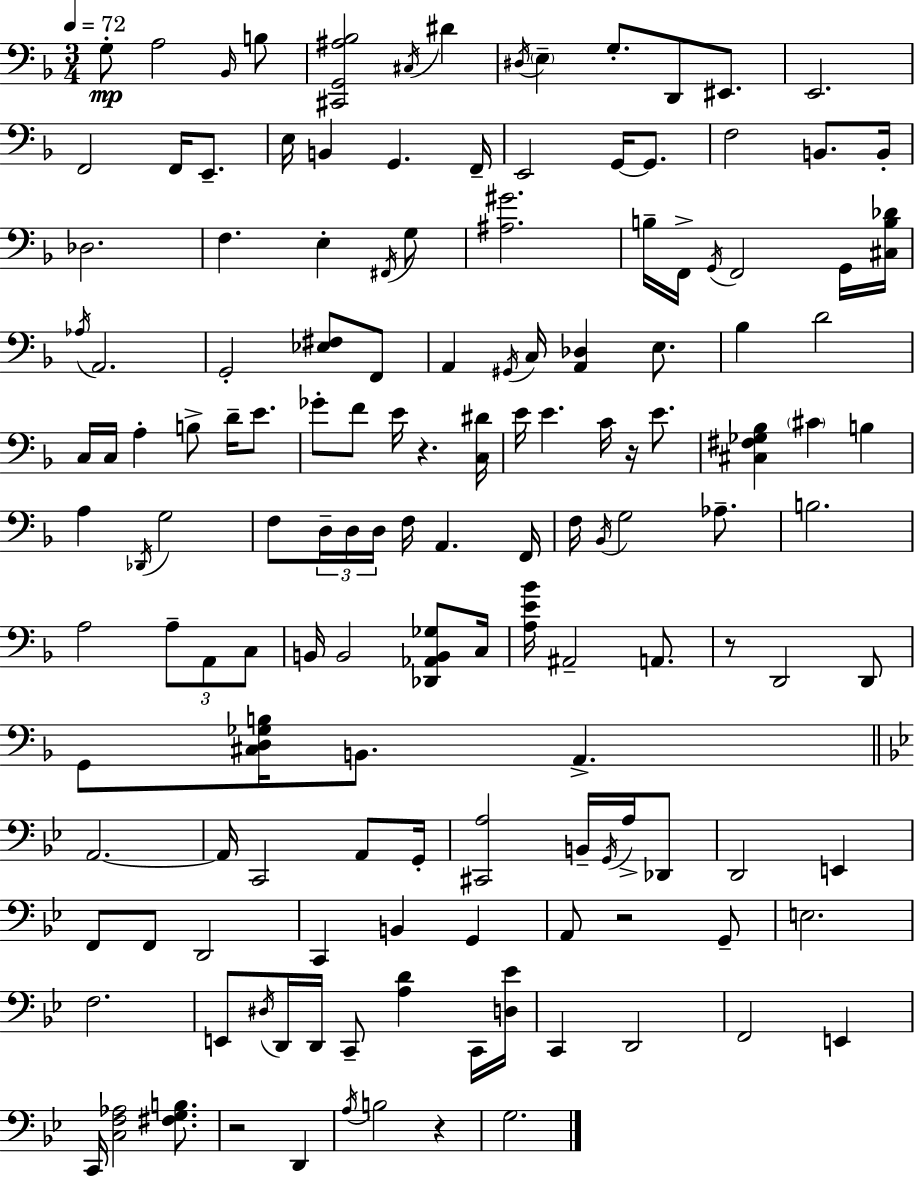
X:1
T:
M:3/4
L:1/8
Q:1/4=72
K:F clef=bass
!mp!.G, A,4 {B,,/2} =B, | [^C,,G,,^A,B,]4 {/^C,/2} ^D2 | {/^D,/2} !tenuto!E,2 .G,3/2 =D,, ^E,,3/2 | E,,6 |
F,,4 F,,/2 !tenuto!E,,3/2 | E,/2 =B,,2 G,,3 !tenuto!F,,/2 | E,,4 G,,/2- G,,3/2 | F,4 =B,,3/2 .=B,,/2 |
_D,6 | F,3 .E,2 {/^F,,/2} G, | [^A,^G]6 | !tenuto!=B,/2 !accent!F,,/2 {/G,,/2} F,,4 G,,/2 [^C,=B,_D]/2 |
{/_A,/2} =A,,6 | .G,,4 [_E,^F,] =F,, | A,,2 {/^G,,/2} C,/2 [A,,_D,]2 E,3/2 | B,2 D4 |
C,/2 C,/2 .A,2 !accent!=B, !tenuto!D/2 E3/2 | ._G F E/2 z3 [C,^D]/2 | E/2 E3 C/2 z/2 E3/2 | [^C,^F,_G,B,]2 ^C2 =B,2 |
A,2 {/_D,,/2} G,4 | F, (3!tenuto!D,/2 D,/2 D,/2 F,/2 A,,3 F,,/2 | F,/2 {/B,,/2} G,4 !tenuto!_A,3/2 | =B,6 |
A,4 (3!tenuto!A, A,, C, | =B,,/2 =B,,4 [_D,,_A,,=B,,_G,] C,/2 | [A,EB]/2 !tenuto!^A,,4 =A,,3/2 | z D,,4 D,, |
G,, [^C,D,_G,=B,]/2 =B,,3/2 !accent!A,,3 ||
K:Gm clef=bass
A,,6- | A,,/2 C,,4 A,, .G,,/2 | [^C,,A,]4 !tenuto!=B,,/2 {/G,,/2} !accent!A,/2 _D,, | D,,4 =E,,2 |
F,, F,, D,,4 | C,,2 =B,,2 G,,2 | A,, z4 !tenuto!G,, | =E,6 |
F,6 | =E,, {/^D,/2} =D,,/2 =D,,/2 !tenuto!C,, [A,=D]2 C,,/2 [=D,_E]/2 | C,,2 D,,4 | F,,4 =E,,2 |
C,,/2 [C,F,_A,]4 [^F,G,=B,]3/2 | z4 D,,2 | {/A,/2} =B,4 z2 | G,6 |]